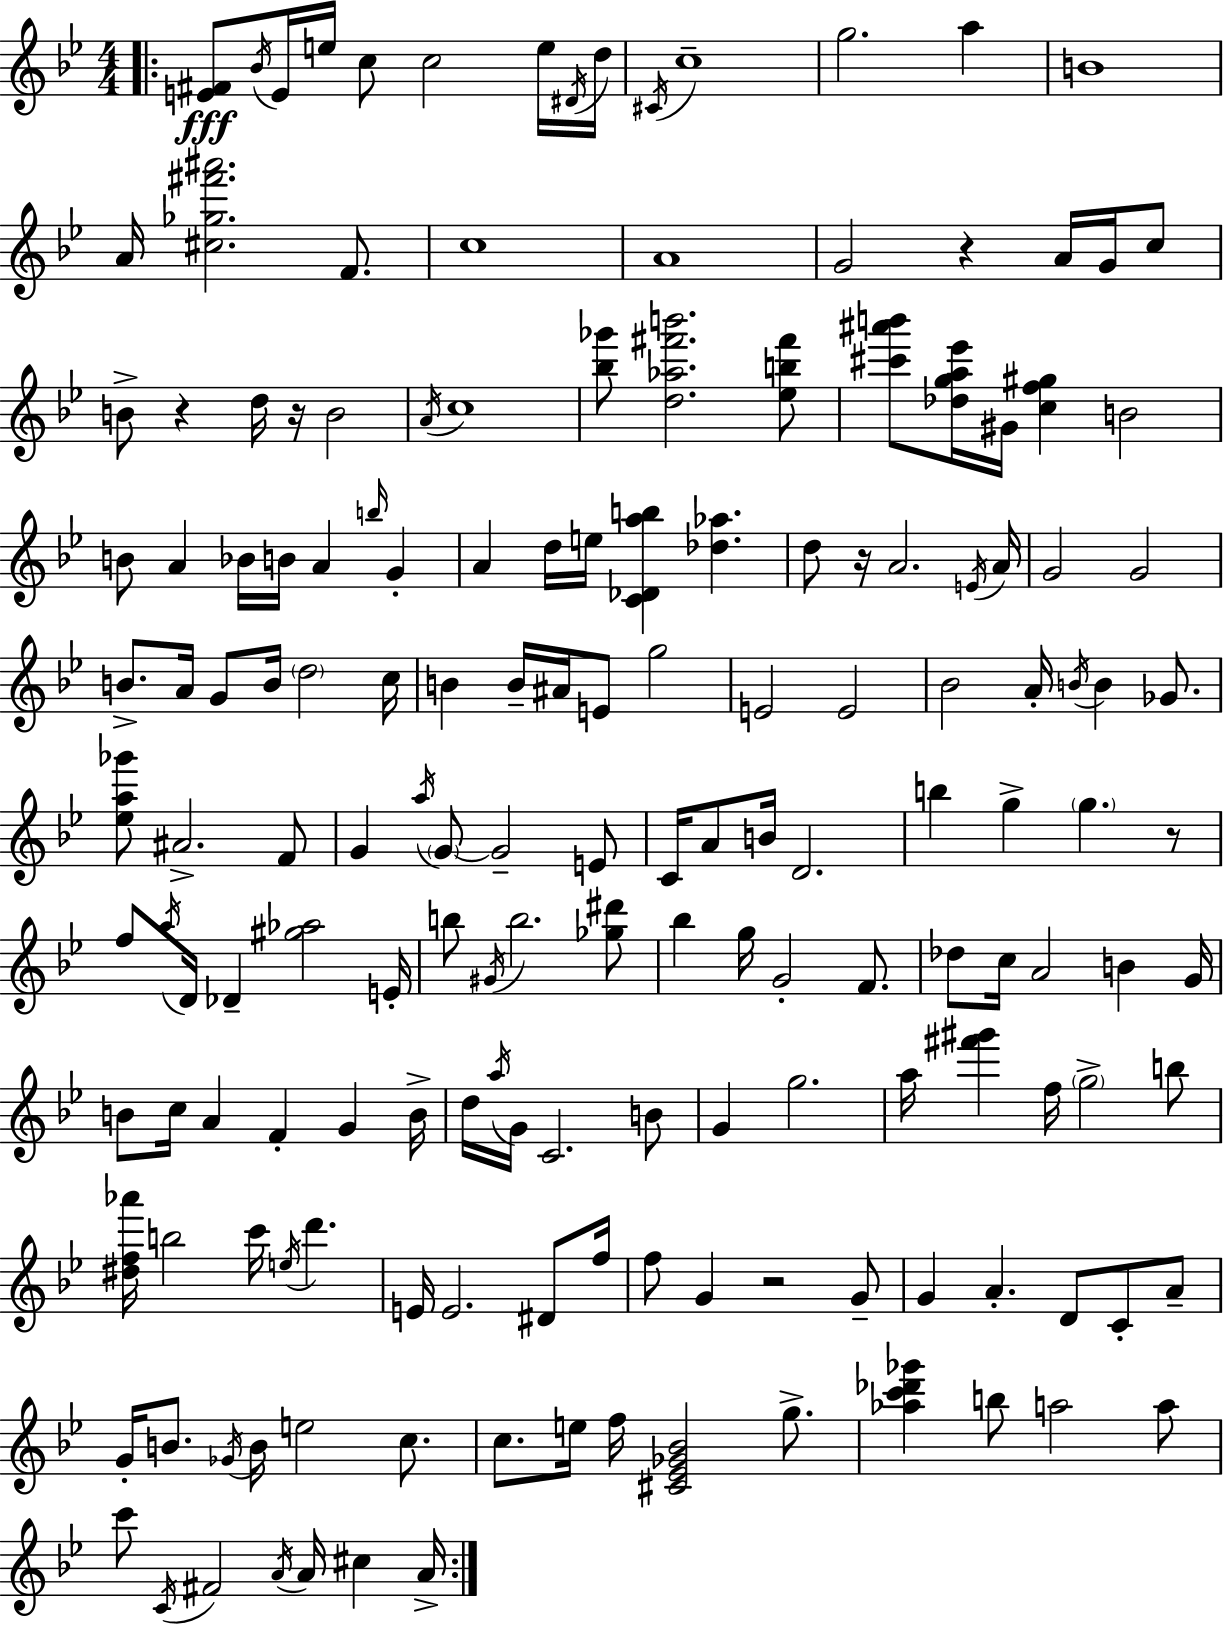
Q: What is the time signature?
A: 4/4